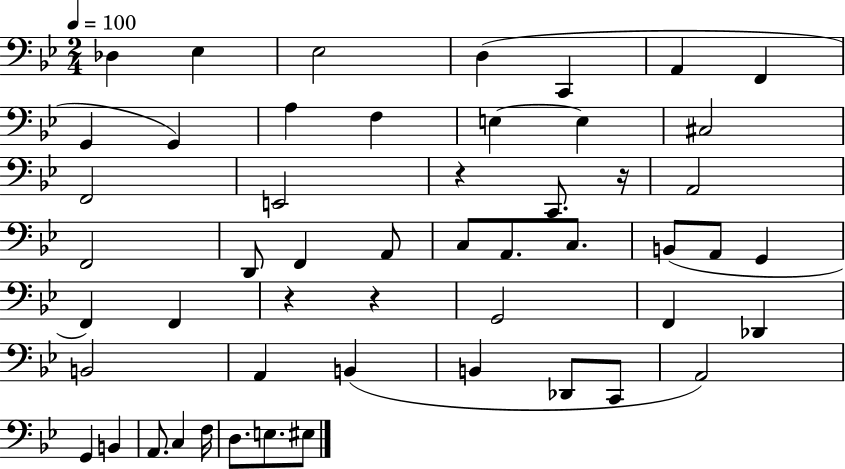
{
  \clef bass
  \numericTimeSignature
  \time 2/4
  \key bes \major
  \tempo 4 = 100
  des4 ees4 | ees2 | d4( c,4 | a,4 f,4 | \break g,4 g,4) | a4 f4 | e4~ e4 | cis2 | \break f,2 | e,2 | r4 c,8. r16 | a,2 | \break f,2 | d,8 f,4 a,8 | c8 a,8. c8. | b,8( a,8 g,4 | \break f,4) f,4 | r4 r4 | g,2 | f,4 des,4 | \break b,2 | a,4 b,4( | b,4 des,8 c,8 | a,2) | \break g,4 b,4 | a,8. c4 f16 | d8. e8. eis8 | \bar "|."
}